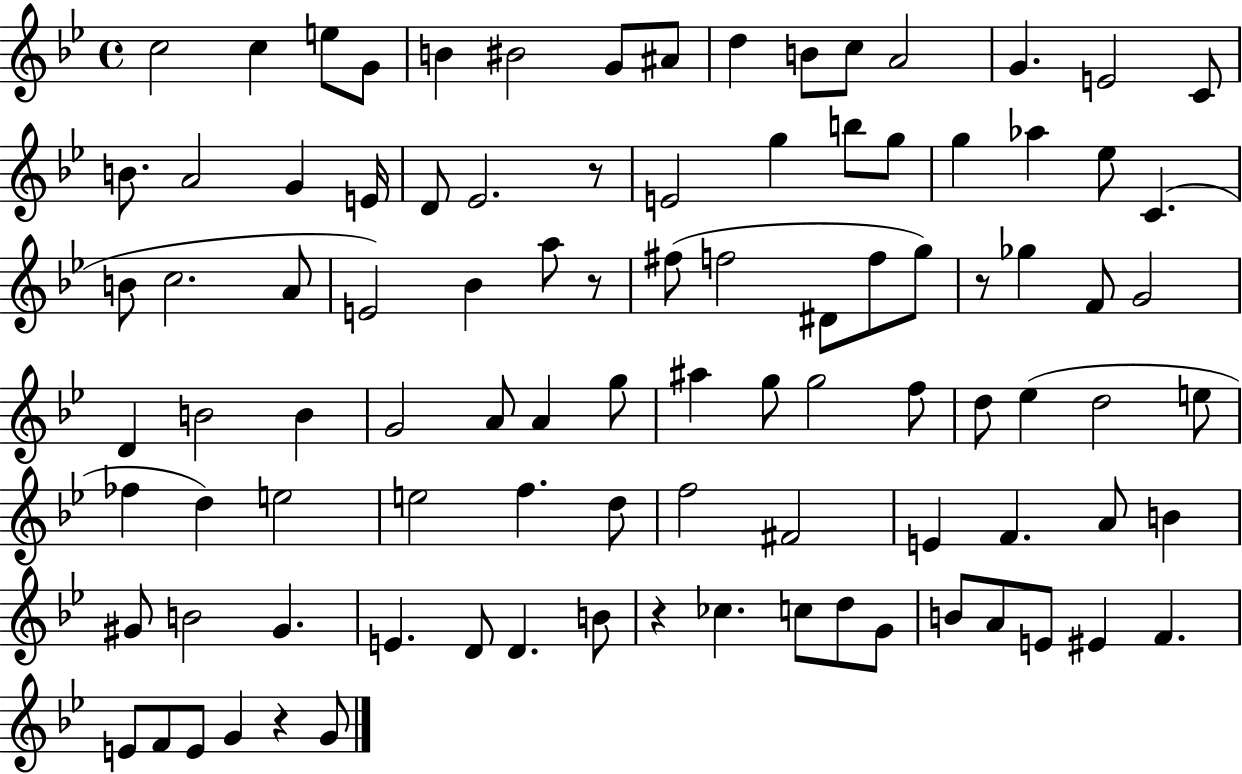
C5/h C5/q E5/e G4/e B4/q B#4/h G4/e A#4/e D5/q B4/e C5/e A4/h G4/q. E4/h C4/e B4/e. A4/h G4/q E4/s D4/e Eb4/h. R/e E4/h G5/q B5/e G5/e G5/q Ab5/q Eb5/e C4/q. B4/e C5/h. A4/e E4/h Bb4/q A5/e R/e F#5/e F5/h D#4/e F5/e G5/e R/e Gb5/q F4/e G4/h D4/q B4/h B4/q G4/h A4/e A4/q G5/e A#5/q G5/e G5/h F5/e D5/e Eb5/q D5/h E5/e Fb5/q D5/q E5/h E5/h F5/q. D5/e F5/h F#4/h E4/q F4/q. A4/e B4/q G#4/e B4/h G#4/q. E4/q. D4/e D4/q. B4/e R/q Cb5/q. C5/e D5/e G4/e B4/e A4/e E4/e E#4/q F4/q. E4/e F4/e E4/e G4/q R/q G4/e